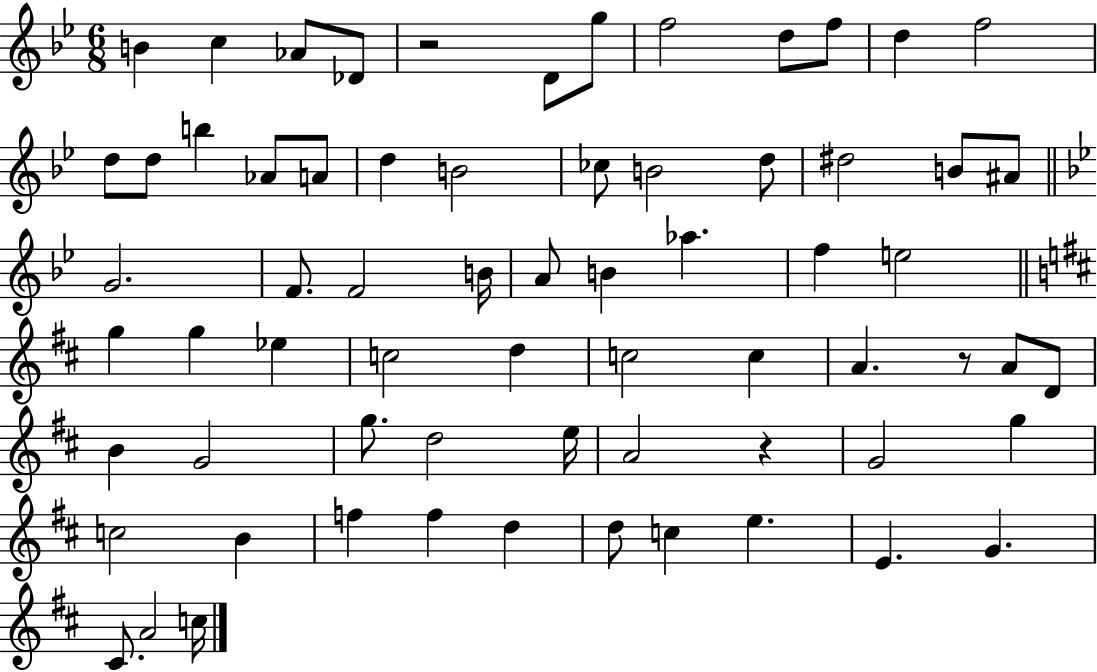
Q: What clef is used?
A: treble